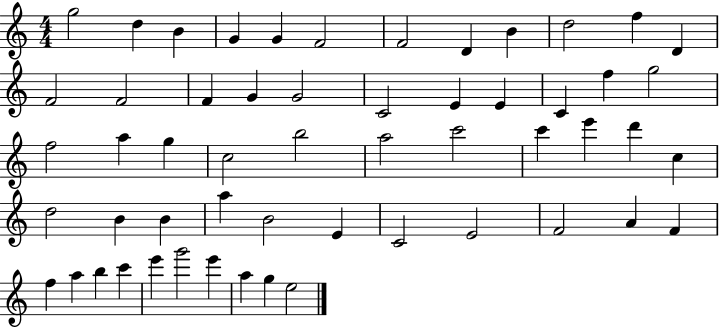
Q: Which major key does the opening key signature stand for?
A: C major